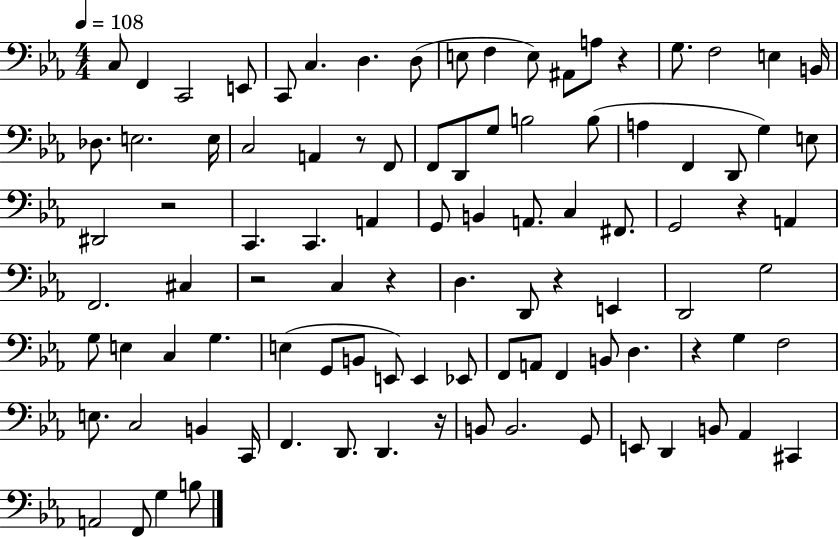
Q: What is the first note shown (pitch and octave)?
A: C3